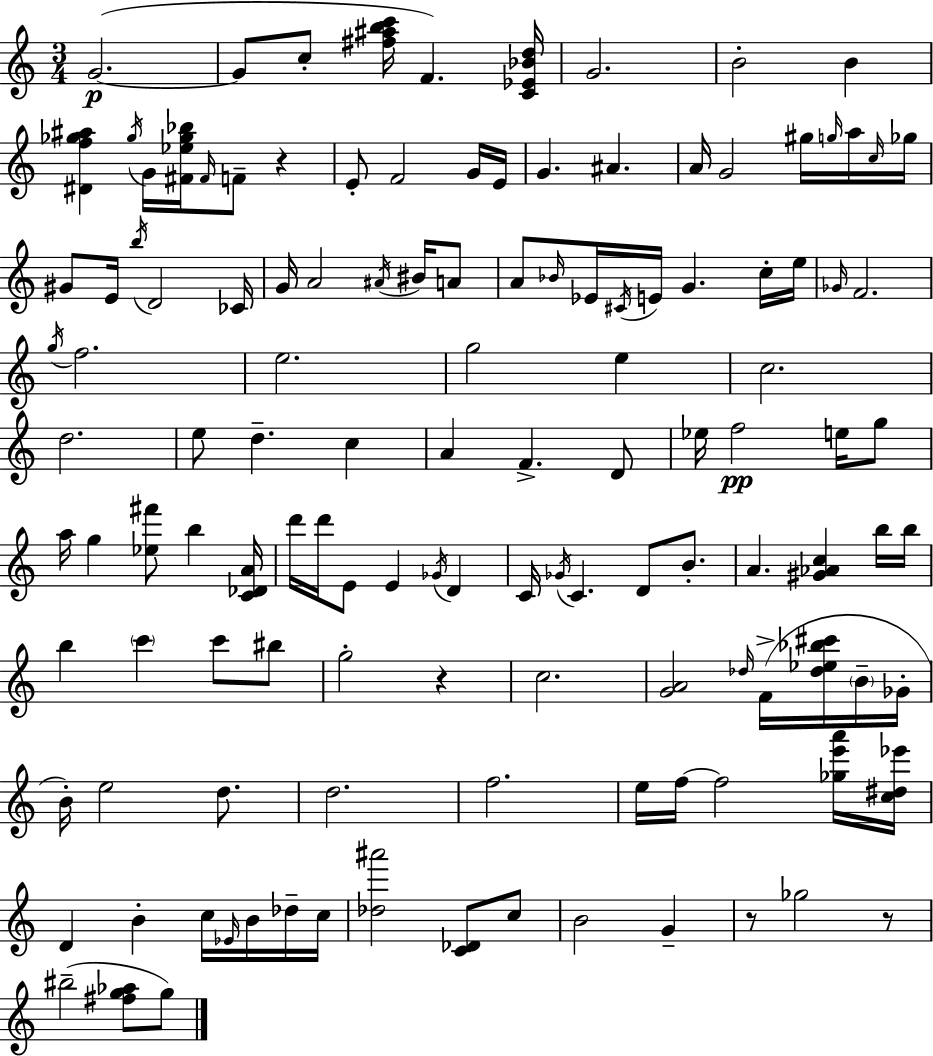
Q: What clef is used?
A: treble